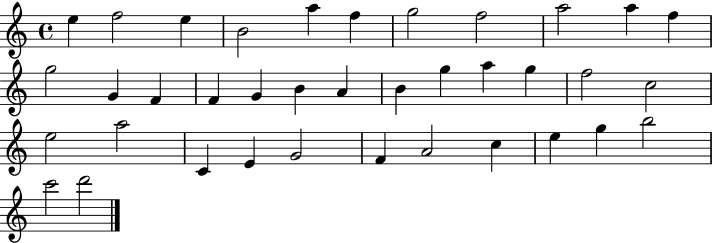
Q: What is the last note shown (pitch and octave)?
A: D6